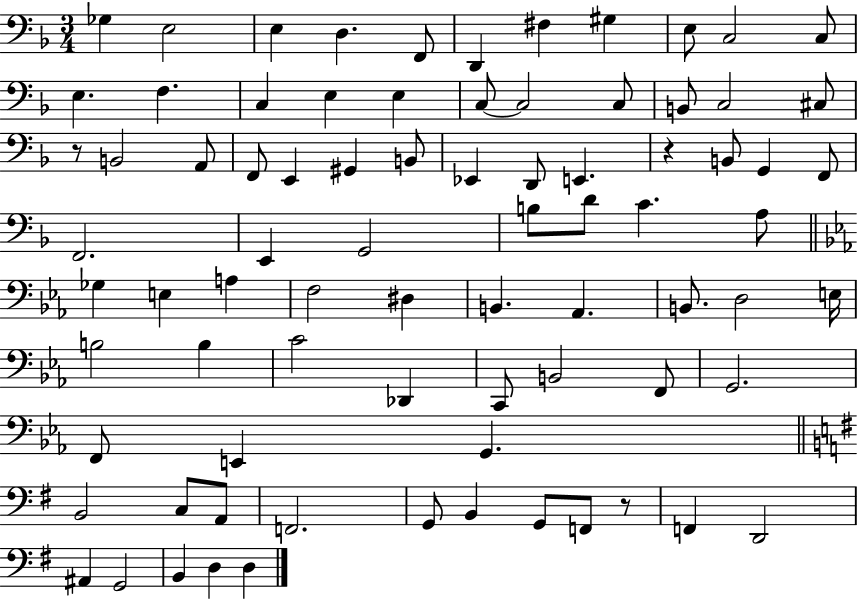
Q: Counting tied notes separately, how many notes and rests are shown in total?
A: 80